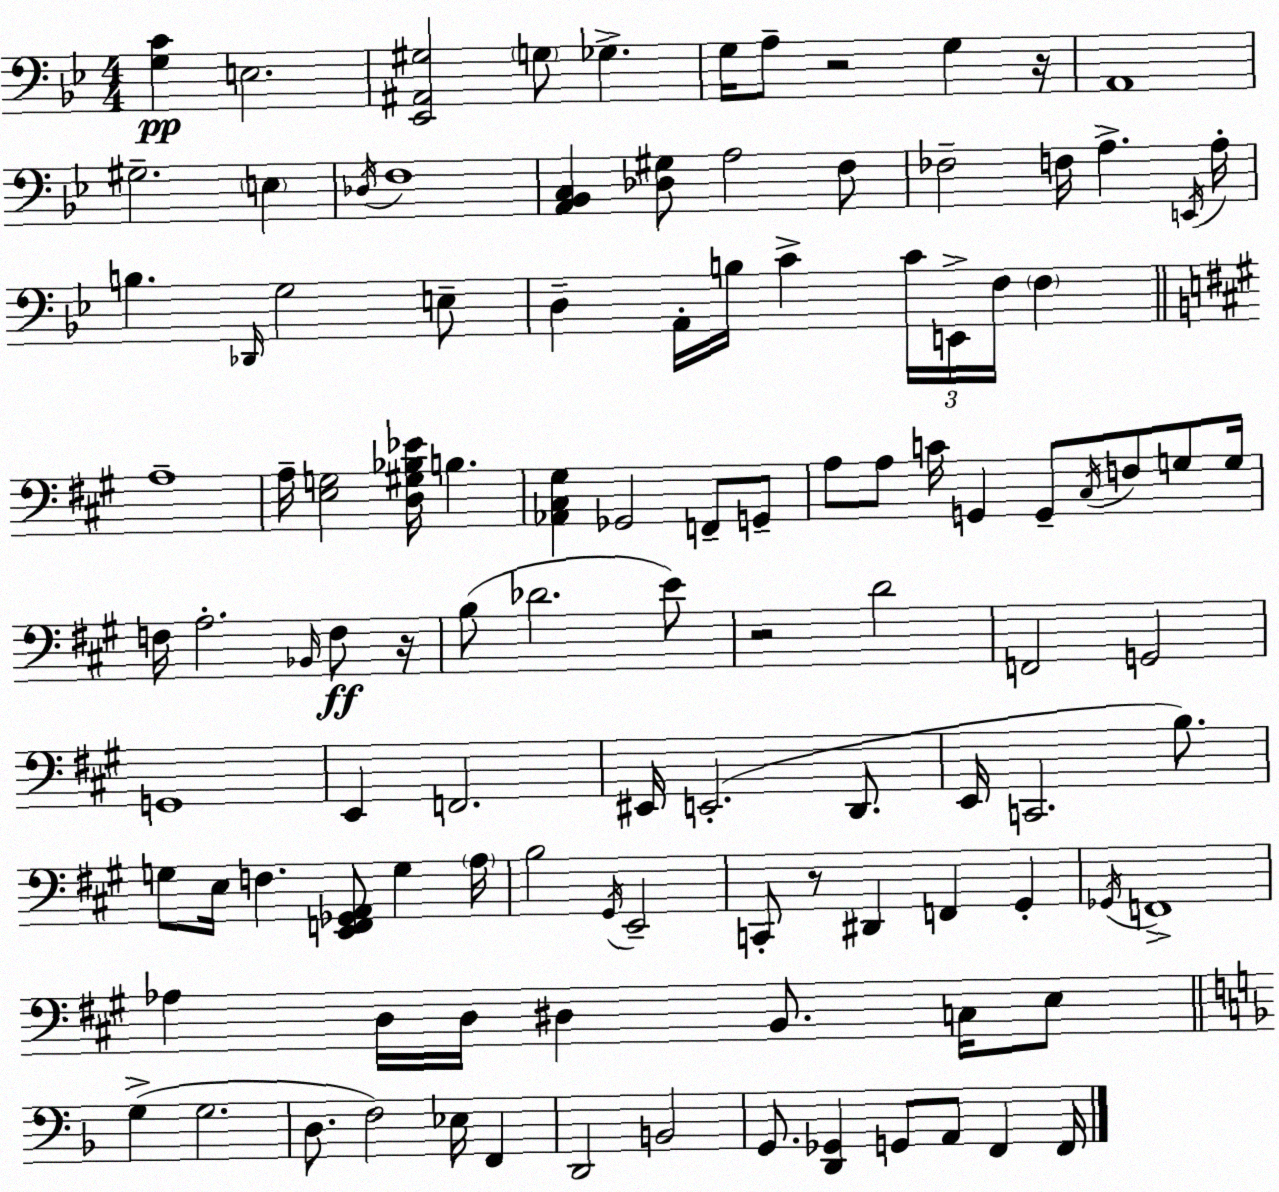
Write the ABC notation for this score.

X:1
T:
M:4/4
L:1/8
K:Gm clef=bass
!pp![G,C]2 =E,6 | [E,,^A,,^G,]4 =G, !accent!_G,3 | G,/2 !tenuto!A, z4 G,2 z/2 | A,,8 |
!tenuto!^G,6 =E,2 | {/_D,/2} F,8 | [A,,B,,C,]2 [_D,^G,] A,4 F, | !tenuto!_F,4 =F,/2 !accent!A,3 {/=E,,/2} .A,/2 |
=B,3 {_D,,/2} G,4 !tenuto!=E, | !tenuto!D,2 .A,,/2 =B,/2 !accent!C2 (3C/2 !accent!=E,,/2 F,/2 F,2 ||
K:A clef=bass
!tenuto!A,8 | !tenuto!A,/2 [E,=G,]4 [D,^G,_B,_E]/2 =B,3 | [_A,,C,G,]2 _G,,4 !tenuto!=F,, !tenuto!=G,, | A, A, =C/2 =G,,2 !tenuto!=G,, {/^C,/2} =F, =G, =G,/2 |
=F,/2 .A,6 {_B,,/2} !ff!=F, z/2 | (B, _D6 E) | z4 D4 | =F,,4 =G,,4 |
=G,,8 | E,,2 =F,,6 | ^E,,/2 (.=E,,6 D,,3/2 | E,,/2 =C,,6 B,3/2) |
=G, E,/2 =F,3 [E,,=F,,_G,,A,,] =G,2 A,/2 | B,4 {/G,,/2} !tenuto!E,,4 | .=C,, z ^D,,2 =F,,2 .G,,2 | {/_G,,/2} !accent!=F,,8 |
_A,2 D,/2 D,/2 ^D,2 B,,3/2 =C,/2 E, ||
K:F clef=bass
(!accent!G,2 G,6 | D,3/2 F,4) _E,/2 F,,2 | D,,4 =B,,4 | G,,3/2 [D,,_G,,]2 =G,, A,, F,,2 F,,/2 |]